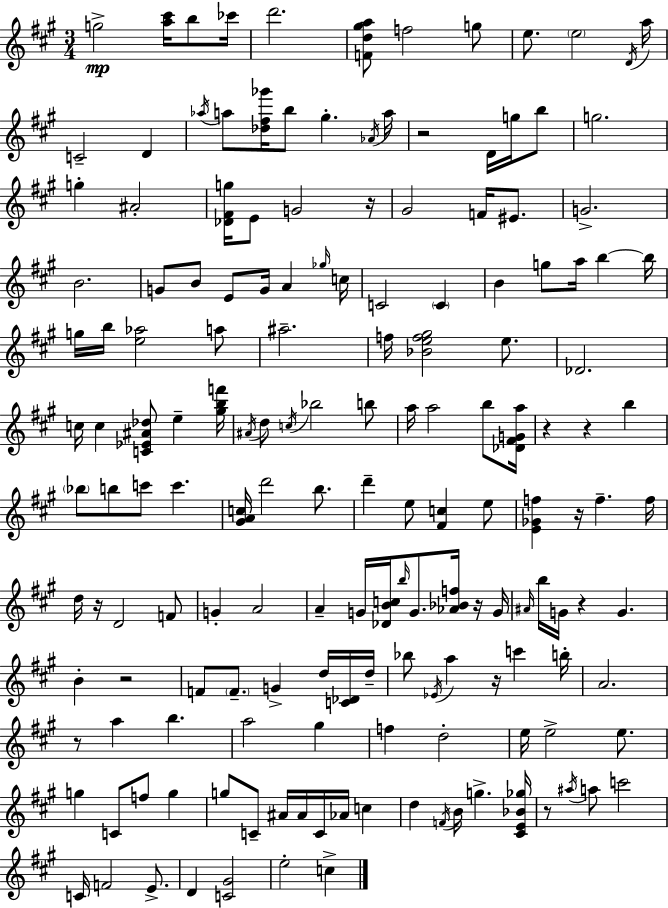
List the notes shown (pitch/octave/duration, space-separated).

G5/h [A5,C#6]/s B5/e Cb6/s D6/h. [F4,D5,G#5,A5]/e F5/h G5/e E5/e. E5/h {D4/s} A5/s C4/h D4/q {Ab5/s} A5/e [Db5,F#5,Gb6]/s B5/e G#5/q. {Ab4/s} A5/s R/h D4/s G5/s B5/e G5/h. G5/q A#4/h [Db4,F#4,G5]/s E4/e G4/h R/s G#4/h F4/s E#4/e. G4/h. B4/h. G4/e B4/e E4/e G4/s A4/q {Gb5/s} C5/s C4/h C4/q B4/q G5/e A5/s B5/q B5/s G5/s B5/s [E5,Ab5]/h A5/e A#5/h. F5/s [Bb4,E5,F5,G#5]/h E5/e. Db4/h. C5/s C5/q [C4,Eb4,A#4,Db5]/e E5/q [G#5,B5,F6]/s {A#4/s} D5/e {C5/s} Bb5/h B5/e A5/s A5/h B5/e [Db4,F#4,G4,A5]/s R/q R/q B5/q Bb5/e B5/e C6/e C6/q. [G#4,A4,C5]/s D6/h B5/e. D6/q E5/e [F#4,C5]/q E5/e [E4,Gb4,F5]/q R/s F5/q. F5/s D5/s R/s D4/h F4/e G4/q A4/h A4/q G4/s [Db4,B4,C5]/s {B5/s} G4/e. [Ab4,Bb4,F5]/s R/s G4/s {A#4/s} B5/s G4/s R/q G4/q. B4/q R/h F4/e F4/e. G4/q D5/s [C4,Db4]/s D5/s Bb5/e {Eb4/s} A5/q R/s C6/q B5/s A4/h. R/e A5/q B5/q. A5/h G#5/q F5/q D5/h E5/s E5/h E5/e. G5/q C4/e F5/e G5/q G5/e C4/e A#4/s A#4/s C4/s Ab4/s C5/q D5/q {F4/s} B4/s G5/q. [C#4,E4,Bb4,Gb5]/s R/e {A#5/s} A5/e C6/h C4/s F4/h E4/e. D4/q [C4,G#4]/h E5/h C5/q